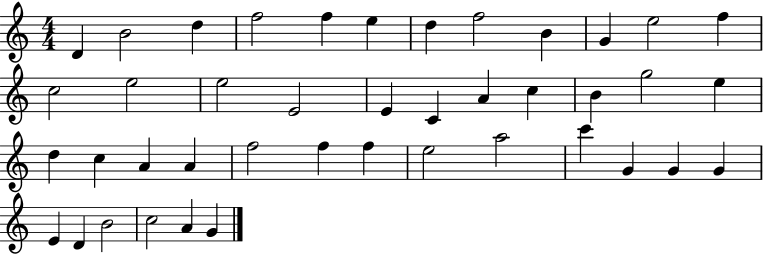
{
  \clef treble
  \numericTimeSignature
  \time 4/4
  \key c \major
  d'4 b'2 d''4 | f''2 f''4 e''4 | d''4 f''2 b'4 | g'4 e''2 f''4 | \break c''2 e''2 | e''2 e'2 | e'4 c'4 a'4 c''4 | b'4 g''2 e''4 | \break d''4 c''4 a'4 a'4 | f''2 f''4 f''4 | e''2 a''2 | c'''4 g'4 g'4 g'4 | \break e'4 d'4 b'2 | c''2 a'4 g'4 | \bar "|."
}